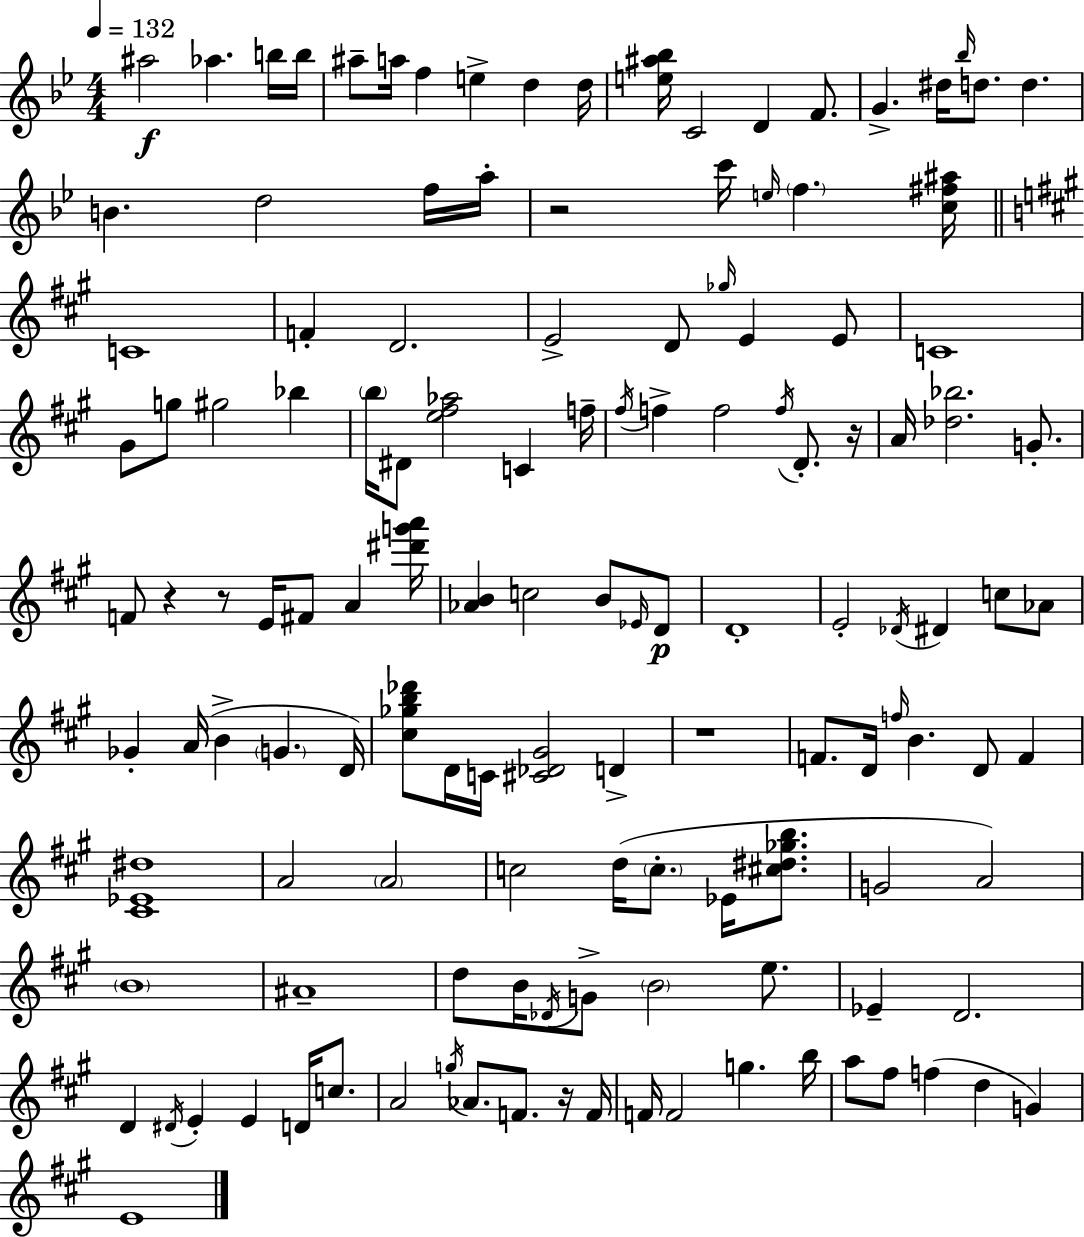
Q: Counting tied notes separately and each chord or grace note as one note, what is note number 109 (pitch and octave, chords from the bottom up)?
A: E4